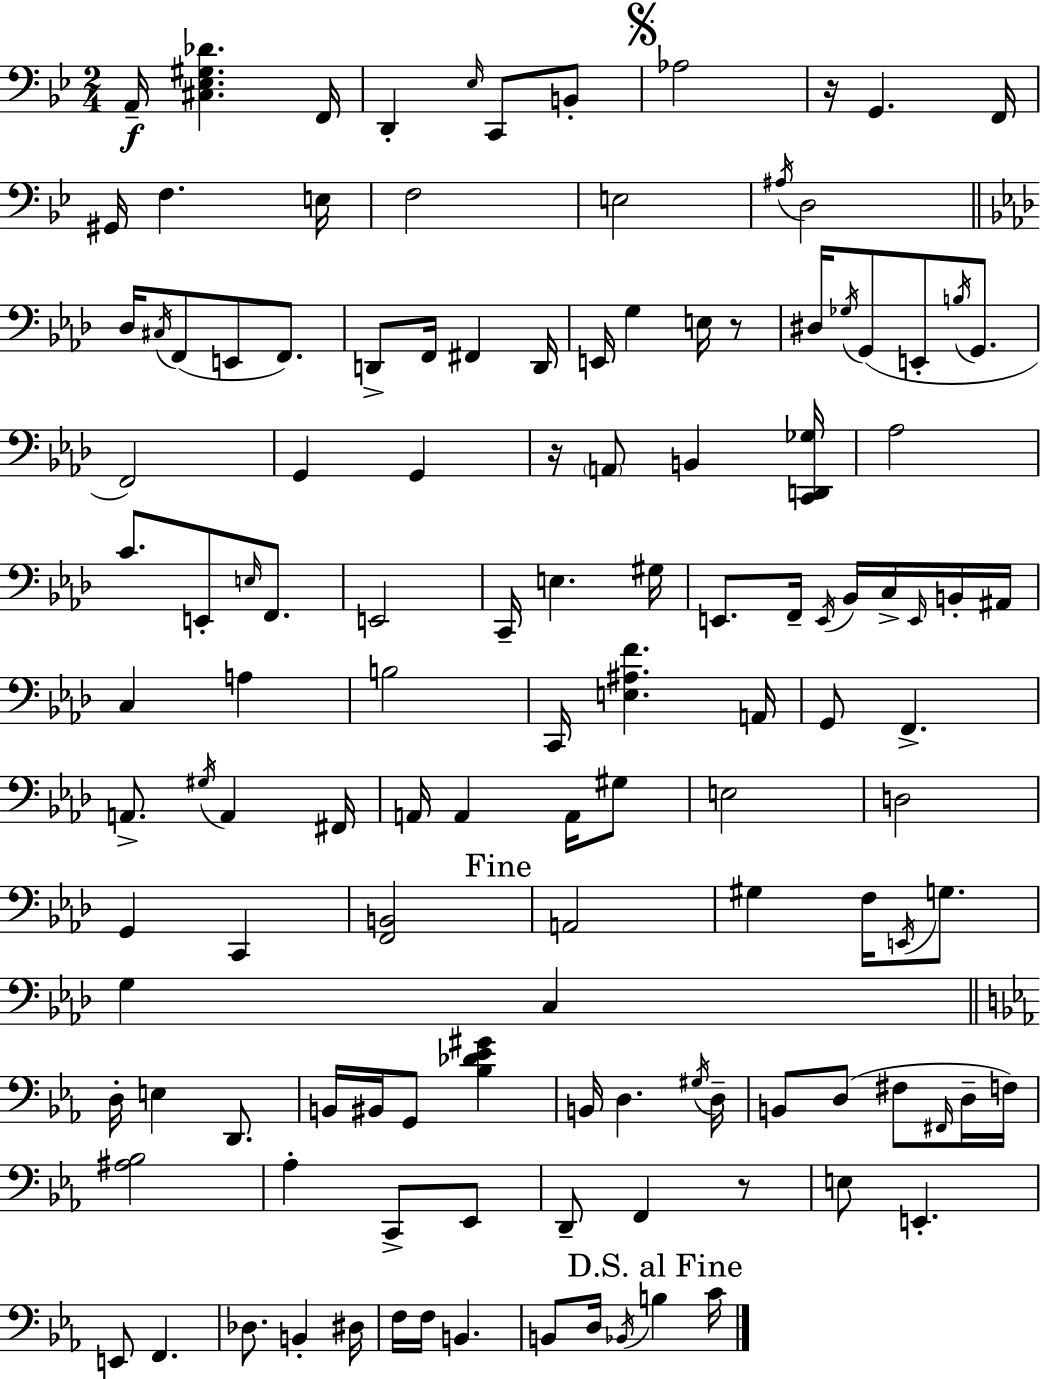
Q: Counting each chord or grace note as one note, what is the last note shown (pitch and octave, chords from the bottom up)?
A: C4